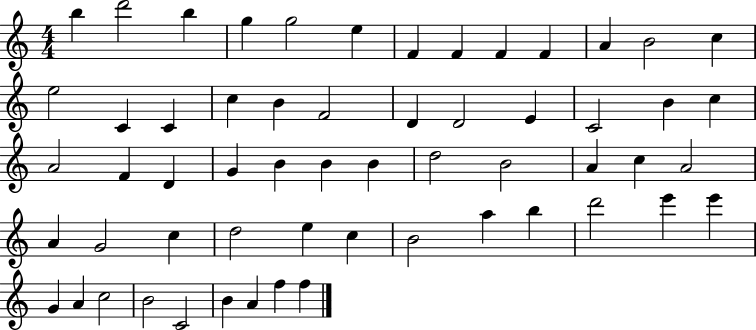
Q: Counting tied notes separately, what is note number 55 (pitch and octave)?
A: B4